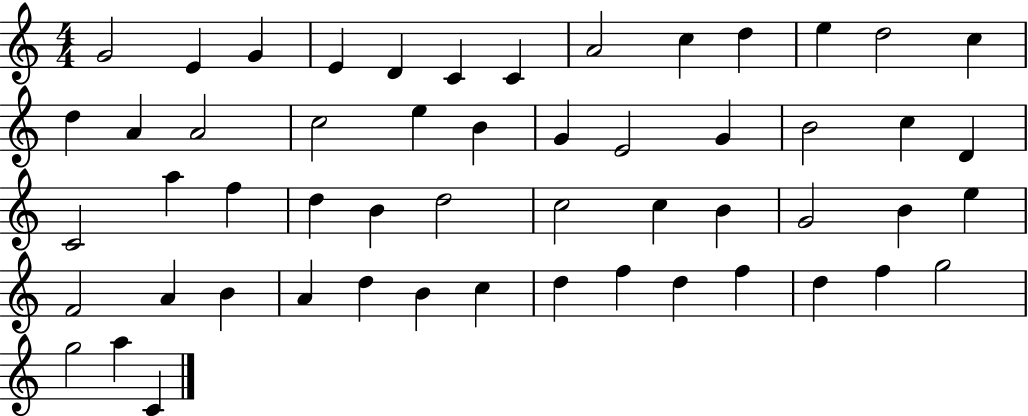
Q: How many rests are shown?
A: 0